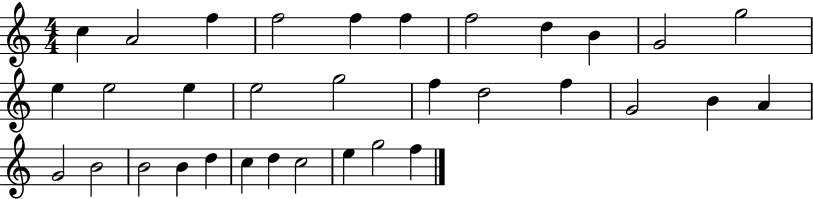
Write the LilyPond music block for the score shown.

{
  \clef treble
  \numericTimeSignature
  \time 4/4
  \key c \major
  c''4 a'2 f''4 | f''2 f''4 f''4 | f''2 d''4 b'4 | g'2 g''2 | \break e''4 e''2 e''4 | e''2 g''2 | f''4 d''2 f''4 | g'2 b'4 a'4 | \break g'2 b'2 | b'2 b'4 d''4 | c''4 d''4 c''2 | e''4 g''2 f''4 | \break \bar "|."
}